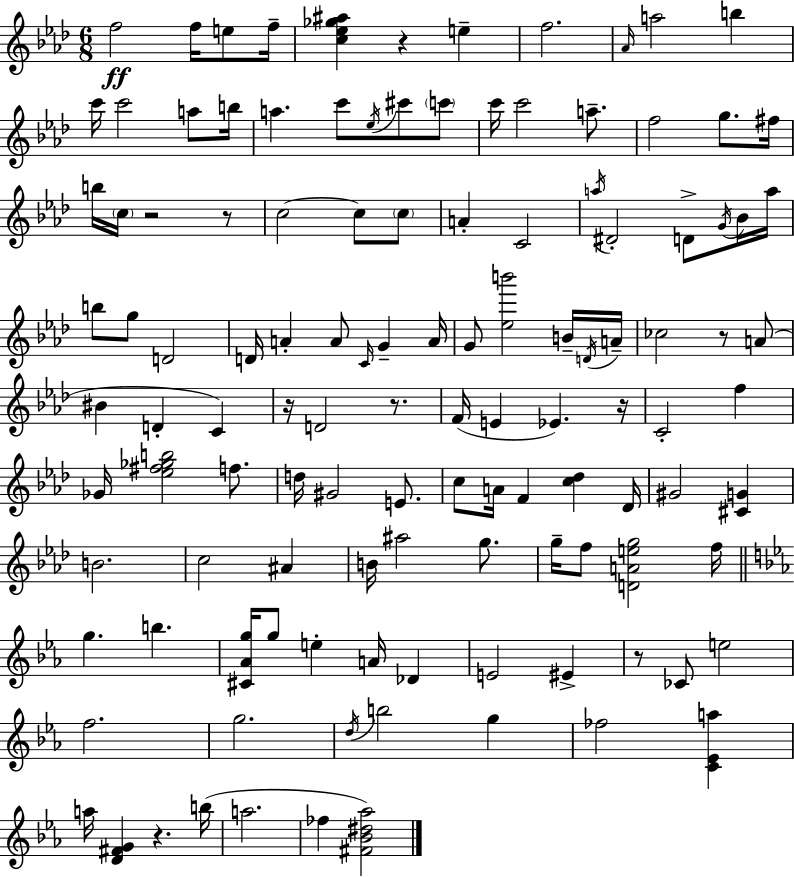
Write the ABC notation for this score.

X:1
T:
M:6/8
L:1/8
K:Ab
!ff!f4 f/2 =e !tenuto!f/2 | [ce_g^a]2 z2 !tenuto!=e2 | f6 | {A/2} =a4 =b2 |
c'/2 c'4 =a =b/2 | =a3 c' {/e/2} ^c' =c' | c'/2 c'4 !tenuto!=a3/2 | f4 g3/2 ^f/2 |
=b/2 c/2 z4 z | c4- c c | .=A2 C4 | {/=a/2} .^D4 !accent!=D {/G/2} B/2 =a/2 |
=b g =D4 | =D/2 .=A2 =A {C/2} !tenuto!G2 =A/2 | G [e=b']4 !tenuto!=B/2 {/=D/2} !tenuto!=A/2 | _c4 z (=A |
^B2 .=D2 C2) | z/2 =D4 z3/2 | (F/2 =E2 _E3) z/2 | .C4 f2 |
_G/2 [e^f_g=b]4 =f3/2 | =d/2 ^G4 =E3/2 | c =A/2 F2 [cd]2 D/2 | ^G4 [^C=G]2 |
=B6 | c4 ^A2 | =B/2 ^a4 g3/2 | !tenuto!g/2 f [=D=A=eg]4 f/2 ||
K:Cm
g3 =b3 | [^CAg]/2 g .=e2 =A/2 _D2 | =E4 !accent!^E2 | z _C =e4 |
f6 | g6 | {/d/2} =b4 g2 | _f4 [CE=a]2 |
=a/2 [D^FG]2 z3 (=b/2 | =a6 | _f2 [^FB^da]4) |]